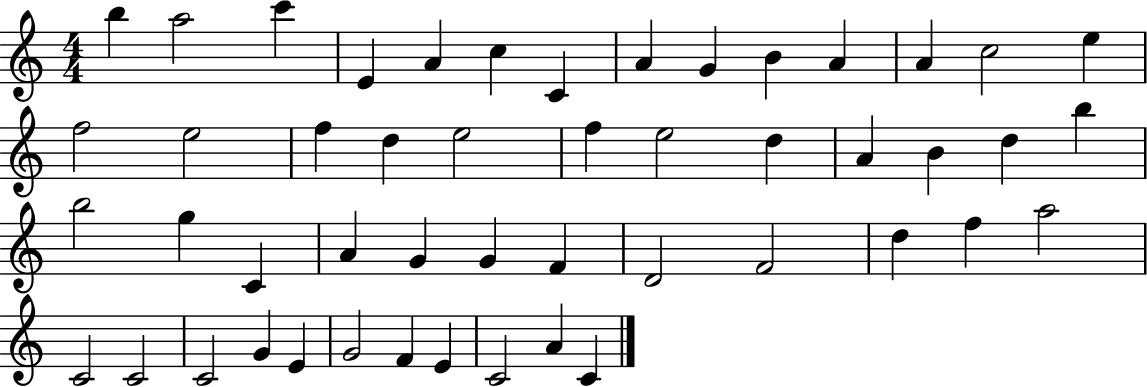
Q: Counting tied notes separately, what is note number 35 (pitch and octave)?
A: F4